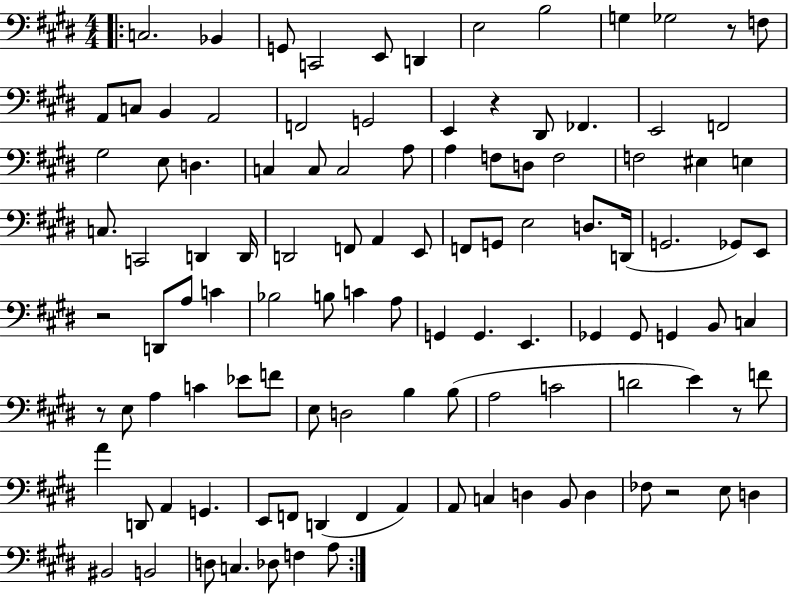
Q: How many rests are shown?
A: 6